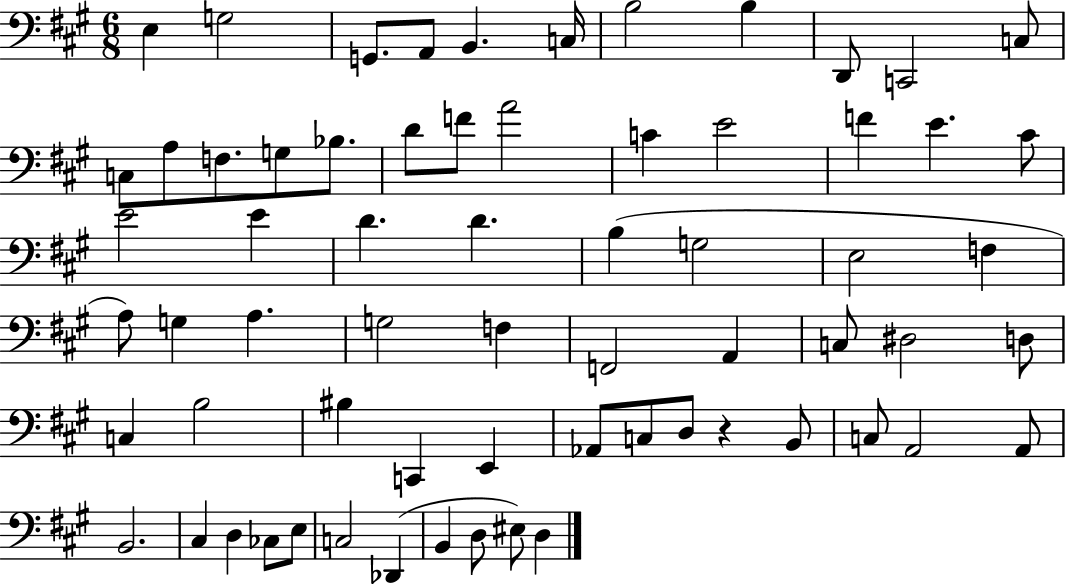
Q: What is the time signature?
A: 6/8